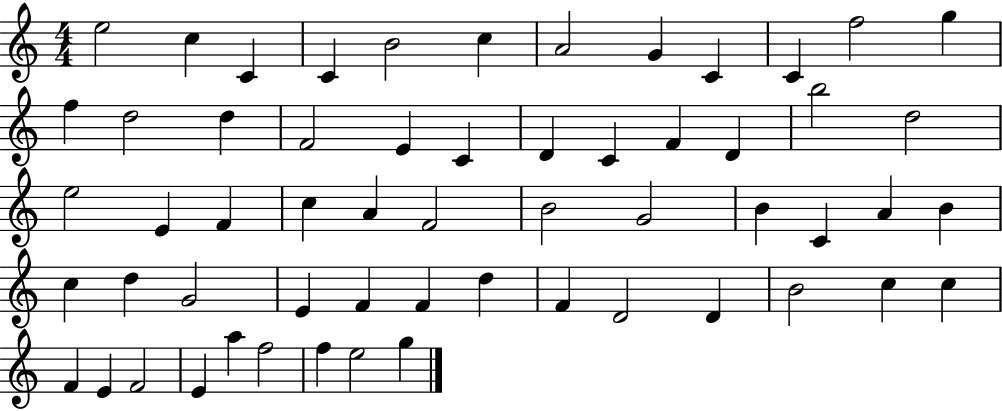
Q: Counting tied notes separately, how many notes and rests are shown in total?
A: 58